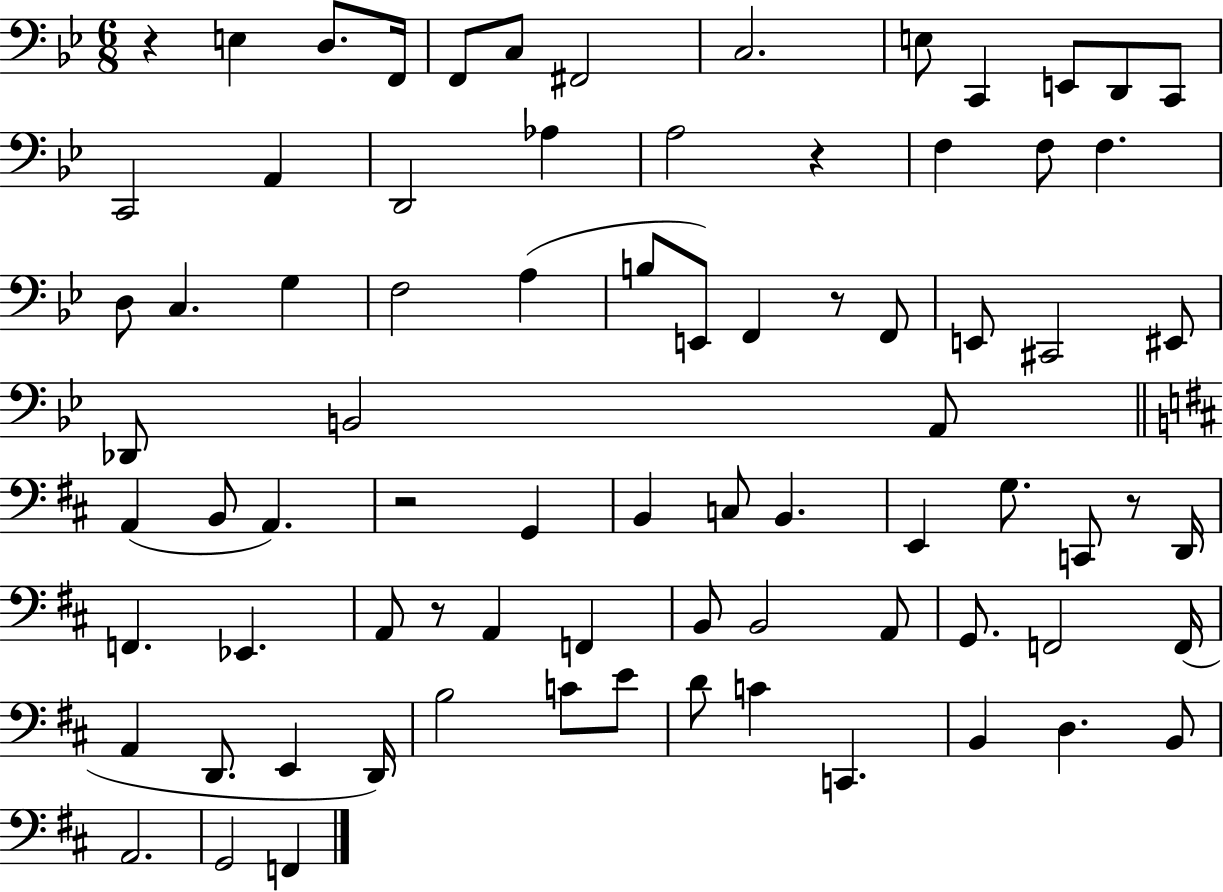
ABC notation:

X:1
T:
M:6/8
L:1/8
K:Bb clef=bass
z2 =E,2 D,3/2 F,,/2 | F,, C, ^F,,4 | C,6 | =E, C,,2 =E,, D,, C,, |
C,,4 A,,2 | D,,4 _A,2 | A,4 z2 | F,2 F, F,3 |
D, C,3 G,2 | F,4 (A,2 | =B, =E,,) F,,2 z F,, | =E,, ^C,,4 ^E,, |
_D,, =B,,4 A,, ||
K:D clef=bass
(A,,2 B,, A,,3) | z4 G,,2 | B,,2 =C, B,,3 | E,,2 G,3/2 =C,, z D,,/2 |
=F,,3 _E,,3 | A,, z A,,2 =F,,2 | B,, B,,4 A,, | G,,3/2 =F,,4 (=F,,/2 |
A,,2 D,,3/2 E,,2 D,,/2) | B,4 =C E | D =C2 =C,,3 | B,,2 D,3 B,, |
A,,6 | G,,4 =F,,2 |]